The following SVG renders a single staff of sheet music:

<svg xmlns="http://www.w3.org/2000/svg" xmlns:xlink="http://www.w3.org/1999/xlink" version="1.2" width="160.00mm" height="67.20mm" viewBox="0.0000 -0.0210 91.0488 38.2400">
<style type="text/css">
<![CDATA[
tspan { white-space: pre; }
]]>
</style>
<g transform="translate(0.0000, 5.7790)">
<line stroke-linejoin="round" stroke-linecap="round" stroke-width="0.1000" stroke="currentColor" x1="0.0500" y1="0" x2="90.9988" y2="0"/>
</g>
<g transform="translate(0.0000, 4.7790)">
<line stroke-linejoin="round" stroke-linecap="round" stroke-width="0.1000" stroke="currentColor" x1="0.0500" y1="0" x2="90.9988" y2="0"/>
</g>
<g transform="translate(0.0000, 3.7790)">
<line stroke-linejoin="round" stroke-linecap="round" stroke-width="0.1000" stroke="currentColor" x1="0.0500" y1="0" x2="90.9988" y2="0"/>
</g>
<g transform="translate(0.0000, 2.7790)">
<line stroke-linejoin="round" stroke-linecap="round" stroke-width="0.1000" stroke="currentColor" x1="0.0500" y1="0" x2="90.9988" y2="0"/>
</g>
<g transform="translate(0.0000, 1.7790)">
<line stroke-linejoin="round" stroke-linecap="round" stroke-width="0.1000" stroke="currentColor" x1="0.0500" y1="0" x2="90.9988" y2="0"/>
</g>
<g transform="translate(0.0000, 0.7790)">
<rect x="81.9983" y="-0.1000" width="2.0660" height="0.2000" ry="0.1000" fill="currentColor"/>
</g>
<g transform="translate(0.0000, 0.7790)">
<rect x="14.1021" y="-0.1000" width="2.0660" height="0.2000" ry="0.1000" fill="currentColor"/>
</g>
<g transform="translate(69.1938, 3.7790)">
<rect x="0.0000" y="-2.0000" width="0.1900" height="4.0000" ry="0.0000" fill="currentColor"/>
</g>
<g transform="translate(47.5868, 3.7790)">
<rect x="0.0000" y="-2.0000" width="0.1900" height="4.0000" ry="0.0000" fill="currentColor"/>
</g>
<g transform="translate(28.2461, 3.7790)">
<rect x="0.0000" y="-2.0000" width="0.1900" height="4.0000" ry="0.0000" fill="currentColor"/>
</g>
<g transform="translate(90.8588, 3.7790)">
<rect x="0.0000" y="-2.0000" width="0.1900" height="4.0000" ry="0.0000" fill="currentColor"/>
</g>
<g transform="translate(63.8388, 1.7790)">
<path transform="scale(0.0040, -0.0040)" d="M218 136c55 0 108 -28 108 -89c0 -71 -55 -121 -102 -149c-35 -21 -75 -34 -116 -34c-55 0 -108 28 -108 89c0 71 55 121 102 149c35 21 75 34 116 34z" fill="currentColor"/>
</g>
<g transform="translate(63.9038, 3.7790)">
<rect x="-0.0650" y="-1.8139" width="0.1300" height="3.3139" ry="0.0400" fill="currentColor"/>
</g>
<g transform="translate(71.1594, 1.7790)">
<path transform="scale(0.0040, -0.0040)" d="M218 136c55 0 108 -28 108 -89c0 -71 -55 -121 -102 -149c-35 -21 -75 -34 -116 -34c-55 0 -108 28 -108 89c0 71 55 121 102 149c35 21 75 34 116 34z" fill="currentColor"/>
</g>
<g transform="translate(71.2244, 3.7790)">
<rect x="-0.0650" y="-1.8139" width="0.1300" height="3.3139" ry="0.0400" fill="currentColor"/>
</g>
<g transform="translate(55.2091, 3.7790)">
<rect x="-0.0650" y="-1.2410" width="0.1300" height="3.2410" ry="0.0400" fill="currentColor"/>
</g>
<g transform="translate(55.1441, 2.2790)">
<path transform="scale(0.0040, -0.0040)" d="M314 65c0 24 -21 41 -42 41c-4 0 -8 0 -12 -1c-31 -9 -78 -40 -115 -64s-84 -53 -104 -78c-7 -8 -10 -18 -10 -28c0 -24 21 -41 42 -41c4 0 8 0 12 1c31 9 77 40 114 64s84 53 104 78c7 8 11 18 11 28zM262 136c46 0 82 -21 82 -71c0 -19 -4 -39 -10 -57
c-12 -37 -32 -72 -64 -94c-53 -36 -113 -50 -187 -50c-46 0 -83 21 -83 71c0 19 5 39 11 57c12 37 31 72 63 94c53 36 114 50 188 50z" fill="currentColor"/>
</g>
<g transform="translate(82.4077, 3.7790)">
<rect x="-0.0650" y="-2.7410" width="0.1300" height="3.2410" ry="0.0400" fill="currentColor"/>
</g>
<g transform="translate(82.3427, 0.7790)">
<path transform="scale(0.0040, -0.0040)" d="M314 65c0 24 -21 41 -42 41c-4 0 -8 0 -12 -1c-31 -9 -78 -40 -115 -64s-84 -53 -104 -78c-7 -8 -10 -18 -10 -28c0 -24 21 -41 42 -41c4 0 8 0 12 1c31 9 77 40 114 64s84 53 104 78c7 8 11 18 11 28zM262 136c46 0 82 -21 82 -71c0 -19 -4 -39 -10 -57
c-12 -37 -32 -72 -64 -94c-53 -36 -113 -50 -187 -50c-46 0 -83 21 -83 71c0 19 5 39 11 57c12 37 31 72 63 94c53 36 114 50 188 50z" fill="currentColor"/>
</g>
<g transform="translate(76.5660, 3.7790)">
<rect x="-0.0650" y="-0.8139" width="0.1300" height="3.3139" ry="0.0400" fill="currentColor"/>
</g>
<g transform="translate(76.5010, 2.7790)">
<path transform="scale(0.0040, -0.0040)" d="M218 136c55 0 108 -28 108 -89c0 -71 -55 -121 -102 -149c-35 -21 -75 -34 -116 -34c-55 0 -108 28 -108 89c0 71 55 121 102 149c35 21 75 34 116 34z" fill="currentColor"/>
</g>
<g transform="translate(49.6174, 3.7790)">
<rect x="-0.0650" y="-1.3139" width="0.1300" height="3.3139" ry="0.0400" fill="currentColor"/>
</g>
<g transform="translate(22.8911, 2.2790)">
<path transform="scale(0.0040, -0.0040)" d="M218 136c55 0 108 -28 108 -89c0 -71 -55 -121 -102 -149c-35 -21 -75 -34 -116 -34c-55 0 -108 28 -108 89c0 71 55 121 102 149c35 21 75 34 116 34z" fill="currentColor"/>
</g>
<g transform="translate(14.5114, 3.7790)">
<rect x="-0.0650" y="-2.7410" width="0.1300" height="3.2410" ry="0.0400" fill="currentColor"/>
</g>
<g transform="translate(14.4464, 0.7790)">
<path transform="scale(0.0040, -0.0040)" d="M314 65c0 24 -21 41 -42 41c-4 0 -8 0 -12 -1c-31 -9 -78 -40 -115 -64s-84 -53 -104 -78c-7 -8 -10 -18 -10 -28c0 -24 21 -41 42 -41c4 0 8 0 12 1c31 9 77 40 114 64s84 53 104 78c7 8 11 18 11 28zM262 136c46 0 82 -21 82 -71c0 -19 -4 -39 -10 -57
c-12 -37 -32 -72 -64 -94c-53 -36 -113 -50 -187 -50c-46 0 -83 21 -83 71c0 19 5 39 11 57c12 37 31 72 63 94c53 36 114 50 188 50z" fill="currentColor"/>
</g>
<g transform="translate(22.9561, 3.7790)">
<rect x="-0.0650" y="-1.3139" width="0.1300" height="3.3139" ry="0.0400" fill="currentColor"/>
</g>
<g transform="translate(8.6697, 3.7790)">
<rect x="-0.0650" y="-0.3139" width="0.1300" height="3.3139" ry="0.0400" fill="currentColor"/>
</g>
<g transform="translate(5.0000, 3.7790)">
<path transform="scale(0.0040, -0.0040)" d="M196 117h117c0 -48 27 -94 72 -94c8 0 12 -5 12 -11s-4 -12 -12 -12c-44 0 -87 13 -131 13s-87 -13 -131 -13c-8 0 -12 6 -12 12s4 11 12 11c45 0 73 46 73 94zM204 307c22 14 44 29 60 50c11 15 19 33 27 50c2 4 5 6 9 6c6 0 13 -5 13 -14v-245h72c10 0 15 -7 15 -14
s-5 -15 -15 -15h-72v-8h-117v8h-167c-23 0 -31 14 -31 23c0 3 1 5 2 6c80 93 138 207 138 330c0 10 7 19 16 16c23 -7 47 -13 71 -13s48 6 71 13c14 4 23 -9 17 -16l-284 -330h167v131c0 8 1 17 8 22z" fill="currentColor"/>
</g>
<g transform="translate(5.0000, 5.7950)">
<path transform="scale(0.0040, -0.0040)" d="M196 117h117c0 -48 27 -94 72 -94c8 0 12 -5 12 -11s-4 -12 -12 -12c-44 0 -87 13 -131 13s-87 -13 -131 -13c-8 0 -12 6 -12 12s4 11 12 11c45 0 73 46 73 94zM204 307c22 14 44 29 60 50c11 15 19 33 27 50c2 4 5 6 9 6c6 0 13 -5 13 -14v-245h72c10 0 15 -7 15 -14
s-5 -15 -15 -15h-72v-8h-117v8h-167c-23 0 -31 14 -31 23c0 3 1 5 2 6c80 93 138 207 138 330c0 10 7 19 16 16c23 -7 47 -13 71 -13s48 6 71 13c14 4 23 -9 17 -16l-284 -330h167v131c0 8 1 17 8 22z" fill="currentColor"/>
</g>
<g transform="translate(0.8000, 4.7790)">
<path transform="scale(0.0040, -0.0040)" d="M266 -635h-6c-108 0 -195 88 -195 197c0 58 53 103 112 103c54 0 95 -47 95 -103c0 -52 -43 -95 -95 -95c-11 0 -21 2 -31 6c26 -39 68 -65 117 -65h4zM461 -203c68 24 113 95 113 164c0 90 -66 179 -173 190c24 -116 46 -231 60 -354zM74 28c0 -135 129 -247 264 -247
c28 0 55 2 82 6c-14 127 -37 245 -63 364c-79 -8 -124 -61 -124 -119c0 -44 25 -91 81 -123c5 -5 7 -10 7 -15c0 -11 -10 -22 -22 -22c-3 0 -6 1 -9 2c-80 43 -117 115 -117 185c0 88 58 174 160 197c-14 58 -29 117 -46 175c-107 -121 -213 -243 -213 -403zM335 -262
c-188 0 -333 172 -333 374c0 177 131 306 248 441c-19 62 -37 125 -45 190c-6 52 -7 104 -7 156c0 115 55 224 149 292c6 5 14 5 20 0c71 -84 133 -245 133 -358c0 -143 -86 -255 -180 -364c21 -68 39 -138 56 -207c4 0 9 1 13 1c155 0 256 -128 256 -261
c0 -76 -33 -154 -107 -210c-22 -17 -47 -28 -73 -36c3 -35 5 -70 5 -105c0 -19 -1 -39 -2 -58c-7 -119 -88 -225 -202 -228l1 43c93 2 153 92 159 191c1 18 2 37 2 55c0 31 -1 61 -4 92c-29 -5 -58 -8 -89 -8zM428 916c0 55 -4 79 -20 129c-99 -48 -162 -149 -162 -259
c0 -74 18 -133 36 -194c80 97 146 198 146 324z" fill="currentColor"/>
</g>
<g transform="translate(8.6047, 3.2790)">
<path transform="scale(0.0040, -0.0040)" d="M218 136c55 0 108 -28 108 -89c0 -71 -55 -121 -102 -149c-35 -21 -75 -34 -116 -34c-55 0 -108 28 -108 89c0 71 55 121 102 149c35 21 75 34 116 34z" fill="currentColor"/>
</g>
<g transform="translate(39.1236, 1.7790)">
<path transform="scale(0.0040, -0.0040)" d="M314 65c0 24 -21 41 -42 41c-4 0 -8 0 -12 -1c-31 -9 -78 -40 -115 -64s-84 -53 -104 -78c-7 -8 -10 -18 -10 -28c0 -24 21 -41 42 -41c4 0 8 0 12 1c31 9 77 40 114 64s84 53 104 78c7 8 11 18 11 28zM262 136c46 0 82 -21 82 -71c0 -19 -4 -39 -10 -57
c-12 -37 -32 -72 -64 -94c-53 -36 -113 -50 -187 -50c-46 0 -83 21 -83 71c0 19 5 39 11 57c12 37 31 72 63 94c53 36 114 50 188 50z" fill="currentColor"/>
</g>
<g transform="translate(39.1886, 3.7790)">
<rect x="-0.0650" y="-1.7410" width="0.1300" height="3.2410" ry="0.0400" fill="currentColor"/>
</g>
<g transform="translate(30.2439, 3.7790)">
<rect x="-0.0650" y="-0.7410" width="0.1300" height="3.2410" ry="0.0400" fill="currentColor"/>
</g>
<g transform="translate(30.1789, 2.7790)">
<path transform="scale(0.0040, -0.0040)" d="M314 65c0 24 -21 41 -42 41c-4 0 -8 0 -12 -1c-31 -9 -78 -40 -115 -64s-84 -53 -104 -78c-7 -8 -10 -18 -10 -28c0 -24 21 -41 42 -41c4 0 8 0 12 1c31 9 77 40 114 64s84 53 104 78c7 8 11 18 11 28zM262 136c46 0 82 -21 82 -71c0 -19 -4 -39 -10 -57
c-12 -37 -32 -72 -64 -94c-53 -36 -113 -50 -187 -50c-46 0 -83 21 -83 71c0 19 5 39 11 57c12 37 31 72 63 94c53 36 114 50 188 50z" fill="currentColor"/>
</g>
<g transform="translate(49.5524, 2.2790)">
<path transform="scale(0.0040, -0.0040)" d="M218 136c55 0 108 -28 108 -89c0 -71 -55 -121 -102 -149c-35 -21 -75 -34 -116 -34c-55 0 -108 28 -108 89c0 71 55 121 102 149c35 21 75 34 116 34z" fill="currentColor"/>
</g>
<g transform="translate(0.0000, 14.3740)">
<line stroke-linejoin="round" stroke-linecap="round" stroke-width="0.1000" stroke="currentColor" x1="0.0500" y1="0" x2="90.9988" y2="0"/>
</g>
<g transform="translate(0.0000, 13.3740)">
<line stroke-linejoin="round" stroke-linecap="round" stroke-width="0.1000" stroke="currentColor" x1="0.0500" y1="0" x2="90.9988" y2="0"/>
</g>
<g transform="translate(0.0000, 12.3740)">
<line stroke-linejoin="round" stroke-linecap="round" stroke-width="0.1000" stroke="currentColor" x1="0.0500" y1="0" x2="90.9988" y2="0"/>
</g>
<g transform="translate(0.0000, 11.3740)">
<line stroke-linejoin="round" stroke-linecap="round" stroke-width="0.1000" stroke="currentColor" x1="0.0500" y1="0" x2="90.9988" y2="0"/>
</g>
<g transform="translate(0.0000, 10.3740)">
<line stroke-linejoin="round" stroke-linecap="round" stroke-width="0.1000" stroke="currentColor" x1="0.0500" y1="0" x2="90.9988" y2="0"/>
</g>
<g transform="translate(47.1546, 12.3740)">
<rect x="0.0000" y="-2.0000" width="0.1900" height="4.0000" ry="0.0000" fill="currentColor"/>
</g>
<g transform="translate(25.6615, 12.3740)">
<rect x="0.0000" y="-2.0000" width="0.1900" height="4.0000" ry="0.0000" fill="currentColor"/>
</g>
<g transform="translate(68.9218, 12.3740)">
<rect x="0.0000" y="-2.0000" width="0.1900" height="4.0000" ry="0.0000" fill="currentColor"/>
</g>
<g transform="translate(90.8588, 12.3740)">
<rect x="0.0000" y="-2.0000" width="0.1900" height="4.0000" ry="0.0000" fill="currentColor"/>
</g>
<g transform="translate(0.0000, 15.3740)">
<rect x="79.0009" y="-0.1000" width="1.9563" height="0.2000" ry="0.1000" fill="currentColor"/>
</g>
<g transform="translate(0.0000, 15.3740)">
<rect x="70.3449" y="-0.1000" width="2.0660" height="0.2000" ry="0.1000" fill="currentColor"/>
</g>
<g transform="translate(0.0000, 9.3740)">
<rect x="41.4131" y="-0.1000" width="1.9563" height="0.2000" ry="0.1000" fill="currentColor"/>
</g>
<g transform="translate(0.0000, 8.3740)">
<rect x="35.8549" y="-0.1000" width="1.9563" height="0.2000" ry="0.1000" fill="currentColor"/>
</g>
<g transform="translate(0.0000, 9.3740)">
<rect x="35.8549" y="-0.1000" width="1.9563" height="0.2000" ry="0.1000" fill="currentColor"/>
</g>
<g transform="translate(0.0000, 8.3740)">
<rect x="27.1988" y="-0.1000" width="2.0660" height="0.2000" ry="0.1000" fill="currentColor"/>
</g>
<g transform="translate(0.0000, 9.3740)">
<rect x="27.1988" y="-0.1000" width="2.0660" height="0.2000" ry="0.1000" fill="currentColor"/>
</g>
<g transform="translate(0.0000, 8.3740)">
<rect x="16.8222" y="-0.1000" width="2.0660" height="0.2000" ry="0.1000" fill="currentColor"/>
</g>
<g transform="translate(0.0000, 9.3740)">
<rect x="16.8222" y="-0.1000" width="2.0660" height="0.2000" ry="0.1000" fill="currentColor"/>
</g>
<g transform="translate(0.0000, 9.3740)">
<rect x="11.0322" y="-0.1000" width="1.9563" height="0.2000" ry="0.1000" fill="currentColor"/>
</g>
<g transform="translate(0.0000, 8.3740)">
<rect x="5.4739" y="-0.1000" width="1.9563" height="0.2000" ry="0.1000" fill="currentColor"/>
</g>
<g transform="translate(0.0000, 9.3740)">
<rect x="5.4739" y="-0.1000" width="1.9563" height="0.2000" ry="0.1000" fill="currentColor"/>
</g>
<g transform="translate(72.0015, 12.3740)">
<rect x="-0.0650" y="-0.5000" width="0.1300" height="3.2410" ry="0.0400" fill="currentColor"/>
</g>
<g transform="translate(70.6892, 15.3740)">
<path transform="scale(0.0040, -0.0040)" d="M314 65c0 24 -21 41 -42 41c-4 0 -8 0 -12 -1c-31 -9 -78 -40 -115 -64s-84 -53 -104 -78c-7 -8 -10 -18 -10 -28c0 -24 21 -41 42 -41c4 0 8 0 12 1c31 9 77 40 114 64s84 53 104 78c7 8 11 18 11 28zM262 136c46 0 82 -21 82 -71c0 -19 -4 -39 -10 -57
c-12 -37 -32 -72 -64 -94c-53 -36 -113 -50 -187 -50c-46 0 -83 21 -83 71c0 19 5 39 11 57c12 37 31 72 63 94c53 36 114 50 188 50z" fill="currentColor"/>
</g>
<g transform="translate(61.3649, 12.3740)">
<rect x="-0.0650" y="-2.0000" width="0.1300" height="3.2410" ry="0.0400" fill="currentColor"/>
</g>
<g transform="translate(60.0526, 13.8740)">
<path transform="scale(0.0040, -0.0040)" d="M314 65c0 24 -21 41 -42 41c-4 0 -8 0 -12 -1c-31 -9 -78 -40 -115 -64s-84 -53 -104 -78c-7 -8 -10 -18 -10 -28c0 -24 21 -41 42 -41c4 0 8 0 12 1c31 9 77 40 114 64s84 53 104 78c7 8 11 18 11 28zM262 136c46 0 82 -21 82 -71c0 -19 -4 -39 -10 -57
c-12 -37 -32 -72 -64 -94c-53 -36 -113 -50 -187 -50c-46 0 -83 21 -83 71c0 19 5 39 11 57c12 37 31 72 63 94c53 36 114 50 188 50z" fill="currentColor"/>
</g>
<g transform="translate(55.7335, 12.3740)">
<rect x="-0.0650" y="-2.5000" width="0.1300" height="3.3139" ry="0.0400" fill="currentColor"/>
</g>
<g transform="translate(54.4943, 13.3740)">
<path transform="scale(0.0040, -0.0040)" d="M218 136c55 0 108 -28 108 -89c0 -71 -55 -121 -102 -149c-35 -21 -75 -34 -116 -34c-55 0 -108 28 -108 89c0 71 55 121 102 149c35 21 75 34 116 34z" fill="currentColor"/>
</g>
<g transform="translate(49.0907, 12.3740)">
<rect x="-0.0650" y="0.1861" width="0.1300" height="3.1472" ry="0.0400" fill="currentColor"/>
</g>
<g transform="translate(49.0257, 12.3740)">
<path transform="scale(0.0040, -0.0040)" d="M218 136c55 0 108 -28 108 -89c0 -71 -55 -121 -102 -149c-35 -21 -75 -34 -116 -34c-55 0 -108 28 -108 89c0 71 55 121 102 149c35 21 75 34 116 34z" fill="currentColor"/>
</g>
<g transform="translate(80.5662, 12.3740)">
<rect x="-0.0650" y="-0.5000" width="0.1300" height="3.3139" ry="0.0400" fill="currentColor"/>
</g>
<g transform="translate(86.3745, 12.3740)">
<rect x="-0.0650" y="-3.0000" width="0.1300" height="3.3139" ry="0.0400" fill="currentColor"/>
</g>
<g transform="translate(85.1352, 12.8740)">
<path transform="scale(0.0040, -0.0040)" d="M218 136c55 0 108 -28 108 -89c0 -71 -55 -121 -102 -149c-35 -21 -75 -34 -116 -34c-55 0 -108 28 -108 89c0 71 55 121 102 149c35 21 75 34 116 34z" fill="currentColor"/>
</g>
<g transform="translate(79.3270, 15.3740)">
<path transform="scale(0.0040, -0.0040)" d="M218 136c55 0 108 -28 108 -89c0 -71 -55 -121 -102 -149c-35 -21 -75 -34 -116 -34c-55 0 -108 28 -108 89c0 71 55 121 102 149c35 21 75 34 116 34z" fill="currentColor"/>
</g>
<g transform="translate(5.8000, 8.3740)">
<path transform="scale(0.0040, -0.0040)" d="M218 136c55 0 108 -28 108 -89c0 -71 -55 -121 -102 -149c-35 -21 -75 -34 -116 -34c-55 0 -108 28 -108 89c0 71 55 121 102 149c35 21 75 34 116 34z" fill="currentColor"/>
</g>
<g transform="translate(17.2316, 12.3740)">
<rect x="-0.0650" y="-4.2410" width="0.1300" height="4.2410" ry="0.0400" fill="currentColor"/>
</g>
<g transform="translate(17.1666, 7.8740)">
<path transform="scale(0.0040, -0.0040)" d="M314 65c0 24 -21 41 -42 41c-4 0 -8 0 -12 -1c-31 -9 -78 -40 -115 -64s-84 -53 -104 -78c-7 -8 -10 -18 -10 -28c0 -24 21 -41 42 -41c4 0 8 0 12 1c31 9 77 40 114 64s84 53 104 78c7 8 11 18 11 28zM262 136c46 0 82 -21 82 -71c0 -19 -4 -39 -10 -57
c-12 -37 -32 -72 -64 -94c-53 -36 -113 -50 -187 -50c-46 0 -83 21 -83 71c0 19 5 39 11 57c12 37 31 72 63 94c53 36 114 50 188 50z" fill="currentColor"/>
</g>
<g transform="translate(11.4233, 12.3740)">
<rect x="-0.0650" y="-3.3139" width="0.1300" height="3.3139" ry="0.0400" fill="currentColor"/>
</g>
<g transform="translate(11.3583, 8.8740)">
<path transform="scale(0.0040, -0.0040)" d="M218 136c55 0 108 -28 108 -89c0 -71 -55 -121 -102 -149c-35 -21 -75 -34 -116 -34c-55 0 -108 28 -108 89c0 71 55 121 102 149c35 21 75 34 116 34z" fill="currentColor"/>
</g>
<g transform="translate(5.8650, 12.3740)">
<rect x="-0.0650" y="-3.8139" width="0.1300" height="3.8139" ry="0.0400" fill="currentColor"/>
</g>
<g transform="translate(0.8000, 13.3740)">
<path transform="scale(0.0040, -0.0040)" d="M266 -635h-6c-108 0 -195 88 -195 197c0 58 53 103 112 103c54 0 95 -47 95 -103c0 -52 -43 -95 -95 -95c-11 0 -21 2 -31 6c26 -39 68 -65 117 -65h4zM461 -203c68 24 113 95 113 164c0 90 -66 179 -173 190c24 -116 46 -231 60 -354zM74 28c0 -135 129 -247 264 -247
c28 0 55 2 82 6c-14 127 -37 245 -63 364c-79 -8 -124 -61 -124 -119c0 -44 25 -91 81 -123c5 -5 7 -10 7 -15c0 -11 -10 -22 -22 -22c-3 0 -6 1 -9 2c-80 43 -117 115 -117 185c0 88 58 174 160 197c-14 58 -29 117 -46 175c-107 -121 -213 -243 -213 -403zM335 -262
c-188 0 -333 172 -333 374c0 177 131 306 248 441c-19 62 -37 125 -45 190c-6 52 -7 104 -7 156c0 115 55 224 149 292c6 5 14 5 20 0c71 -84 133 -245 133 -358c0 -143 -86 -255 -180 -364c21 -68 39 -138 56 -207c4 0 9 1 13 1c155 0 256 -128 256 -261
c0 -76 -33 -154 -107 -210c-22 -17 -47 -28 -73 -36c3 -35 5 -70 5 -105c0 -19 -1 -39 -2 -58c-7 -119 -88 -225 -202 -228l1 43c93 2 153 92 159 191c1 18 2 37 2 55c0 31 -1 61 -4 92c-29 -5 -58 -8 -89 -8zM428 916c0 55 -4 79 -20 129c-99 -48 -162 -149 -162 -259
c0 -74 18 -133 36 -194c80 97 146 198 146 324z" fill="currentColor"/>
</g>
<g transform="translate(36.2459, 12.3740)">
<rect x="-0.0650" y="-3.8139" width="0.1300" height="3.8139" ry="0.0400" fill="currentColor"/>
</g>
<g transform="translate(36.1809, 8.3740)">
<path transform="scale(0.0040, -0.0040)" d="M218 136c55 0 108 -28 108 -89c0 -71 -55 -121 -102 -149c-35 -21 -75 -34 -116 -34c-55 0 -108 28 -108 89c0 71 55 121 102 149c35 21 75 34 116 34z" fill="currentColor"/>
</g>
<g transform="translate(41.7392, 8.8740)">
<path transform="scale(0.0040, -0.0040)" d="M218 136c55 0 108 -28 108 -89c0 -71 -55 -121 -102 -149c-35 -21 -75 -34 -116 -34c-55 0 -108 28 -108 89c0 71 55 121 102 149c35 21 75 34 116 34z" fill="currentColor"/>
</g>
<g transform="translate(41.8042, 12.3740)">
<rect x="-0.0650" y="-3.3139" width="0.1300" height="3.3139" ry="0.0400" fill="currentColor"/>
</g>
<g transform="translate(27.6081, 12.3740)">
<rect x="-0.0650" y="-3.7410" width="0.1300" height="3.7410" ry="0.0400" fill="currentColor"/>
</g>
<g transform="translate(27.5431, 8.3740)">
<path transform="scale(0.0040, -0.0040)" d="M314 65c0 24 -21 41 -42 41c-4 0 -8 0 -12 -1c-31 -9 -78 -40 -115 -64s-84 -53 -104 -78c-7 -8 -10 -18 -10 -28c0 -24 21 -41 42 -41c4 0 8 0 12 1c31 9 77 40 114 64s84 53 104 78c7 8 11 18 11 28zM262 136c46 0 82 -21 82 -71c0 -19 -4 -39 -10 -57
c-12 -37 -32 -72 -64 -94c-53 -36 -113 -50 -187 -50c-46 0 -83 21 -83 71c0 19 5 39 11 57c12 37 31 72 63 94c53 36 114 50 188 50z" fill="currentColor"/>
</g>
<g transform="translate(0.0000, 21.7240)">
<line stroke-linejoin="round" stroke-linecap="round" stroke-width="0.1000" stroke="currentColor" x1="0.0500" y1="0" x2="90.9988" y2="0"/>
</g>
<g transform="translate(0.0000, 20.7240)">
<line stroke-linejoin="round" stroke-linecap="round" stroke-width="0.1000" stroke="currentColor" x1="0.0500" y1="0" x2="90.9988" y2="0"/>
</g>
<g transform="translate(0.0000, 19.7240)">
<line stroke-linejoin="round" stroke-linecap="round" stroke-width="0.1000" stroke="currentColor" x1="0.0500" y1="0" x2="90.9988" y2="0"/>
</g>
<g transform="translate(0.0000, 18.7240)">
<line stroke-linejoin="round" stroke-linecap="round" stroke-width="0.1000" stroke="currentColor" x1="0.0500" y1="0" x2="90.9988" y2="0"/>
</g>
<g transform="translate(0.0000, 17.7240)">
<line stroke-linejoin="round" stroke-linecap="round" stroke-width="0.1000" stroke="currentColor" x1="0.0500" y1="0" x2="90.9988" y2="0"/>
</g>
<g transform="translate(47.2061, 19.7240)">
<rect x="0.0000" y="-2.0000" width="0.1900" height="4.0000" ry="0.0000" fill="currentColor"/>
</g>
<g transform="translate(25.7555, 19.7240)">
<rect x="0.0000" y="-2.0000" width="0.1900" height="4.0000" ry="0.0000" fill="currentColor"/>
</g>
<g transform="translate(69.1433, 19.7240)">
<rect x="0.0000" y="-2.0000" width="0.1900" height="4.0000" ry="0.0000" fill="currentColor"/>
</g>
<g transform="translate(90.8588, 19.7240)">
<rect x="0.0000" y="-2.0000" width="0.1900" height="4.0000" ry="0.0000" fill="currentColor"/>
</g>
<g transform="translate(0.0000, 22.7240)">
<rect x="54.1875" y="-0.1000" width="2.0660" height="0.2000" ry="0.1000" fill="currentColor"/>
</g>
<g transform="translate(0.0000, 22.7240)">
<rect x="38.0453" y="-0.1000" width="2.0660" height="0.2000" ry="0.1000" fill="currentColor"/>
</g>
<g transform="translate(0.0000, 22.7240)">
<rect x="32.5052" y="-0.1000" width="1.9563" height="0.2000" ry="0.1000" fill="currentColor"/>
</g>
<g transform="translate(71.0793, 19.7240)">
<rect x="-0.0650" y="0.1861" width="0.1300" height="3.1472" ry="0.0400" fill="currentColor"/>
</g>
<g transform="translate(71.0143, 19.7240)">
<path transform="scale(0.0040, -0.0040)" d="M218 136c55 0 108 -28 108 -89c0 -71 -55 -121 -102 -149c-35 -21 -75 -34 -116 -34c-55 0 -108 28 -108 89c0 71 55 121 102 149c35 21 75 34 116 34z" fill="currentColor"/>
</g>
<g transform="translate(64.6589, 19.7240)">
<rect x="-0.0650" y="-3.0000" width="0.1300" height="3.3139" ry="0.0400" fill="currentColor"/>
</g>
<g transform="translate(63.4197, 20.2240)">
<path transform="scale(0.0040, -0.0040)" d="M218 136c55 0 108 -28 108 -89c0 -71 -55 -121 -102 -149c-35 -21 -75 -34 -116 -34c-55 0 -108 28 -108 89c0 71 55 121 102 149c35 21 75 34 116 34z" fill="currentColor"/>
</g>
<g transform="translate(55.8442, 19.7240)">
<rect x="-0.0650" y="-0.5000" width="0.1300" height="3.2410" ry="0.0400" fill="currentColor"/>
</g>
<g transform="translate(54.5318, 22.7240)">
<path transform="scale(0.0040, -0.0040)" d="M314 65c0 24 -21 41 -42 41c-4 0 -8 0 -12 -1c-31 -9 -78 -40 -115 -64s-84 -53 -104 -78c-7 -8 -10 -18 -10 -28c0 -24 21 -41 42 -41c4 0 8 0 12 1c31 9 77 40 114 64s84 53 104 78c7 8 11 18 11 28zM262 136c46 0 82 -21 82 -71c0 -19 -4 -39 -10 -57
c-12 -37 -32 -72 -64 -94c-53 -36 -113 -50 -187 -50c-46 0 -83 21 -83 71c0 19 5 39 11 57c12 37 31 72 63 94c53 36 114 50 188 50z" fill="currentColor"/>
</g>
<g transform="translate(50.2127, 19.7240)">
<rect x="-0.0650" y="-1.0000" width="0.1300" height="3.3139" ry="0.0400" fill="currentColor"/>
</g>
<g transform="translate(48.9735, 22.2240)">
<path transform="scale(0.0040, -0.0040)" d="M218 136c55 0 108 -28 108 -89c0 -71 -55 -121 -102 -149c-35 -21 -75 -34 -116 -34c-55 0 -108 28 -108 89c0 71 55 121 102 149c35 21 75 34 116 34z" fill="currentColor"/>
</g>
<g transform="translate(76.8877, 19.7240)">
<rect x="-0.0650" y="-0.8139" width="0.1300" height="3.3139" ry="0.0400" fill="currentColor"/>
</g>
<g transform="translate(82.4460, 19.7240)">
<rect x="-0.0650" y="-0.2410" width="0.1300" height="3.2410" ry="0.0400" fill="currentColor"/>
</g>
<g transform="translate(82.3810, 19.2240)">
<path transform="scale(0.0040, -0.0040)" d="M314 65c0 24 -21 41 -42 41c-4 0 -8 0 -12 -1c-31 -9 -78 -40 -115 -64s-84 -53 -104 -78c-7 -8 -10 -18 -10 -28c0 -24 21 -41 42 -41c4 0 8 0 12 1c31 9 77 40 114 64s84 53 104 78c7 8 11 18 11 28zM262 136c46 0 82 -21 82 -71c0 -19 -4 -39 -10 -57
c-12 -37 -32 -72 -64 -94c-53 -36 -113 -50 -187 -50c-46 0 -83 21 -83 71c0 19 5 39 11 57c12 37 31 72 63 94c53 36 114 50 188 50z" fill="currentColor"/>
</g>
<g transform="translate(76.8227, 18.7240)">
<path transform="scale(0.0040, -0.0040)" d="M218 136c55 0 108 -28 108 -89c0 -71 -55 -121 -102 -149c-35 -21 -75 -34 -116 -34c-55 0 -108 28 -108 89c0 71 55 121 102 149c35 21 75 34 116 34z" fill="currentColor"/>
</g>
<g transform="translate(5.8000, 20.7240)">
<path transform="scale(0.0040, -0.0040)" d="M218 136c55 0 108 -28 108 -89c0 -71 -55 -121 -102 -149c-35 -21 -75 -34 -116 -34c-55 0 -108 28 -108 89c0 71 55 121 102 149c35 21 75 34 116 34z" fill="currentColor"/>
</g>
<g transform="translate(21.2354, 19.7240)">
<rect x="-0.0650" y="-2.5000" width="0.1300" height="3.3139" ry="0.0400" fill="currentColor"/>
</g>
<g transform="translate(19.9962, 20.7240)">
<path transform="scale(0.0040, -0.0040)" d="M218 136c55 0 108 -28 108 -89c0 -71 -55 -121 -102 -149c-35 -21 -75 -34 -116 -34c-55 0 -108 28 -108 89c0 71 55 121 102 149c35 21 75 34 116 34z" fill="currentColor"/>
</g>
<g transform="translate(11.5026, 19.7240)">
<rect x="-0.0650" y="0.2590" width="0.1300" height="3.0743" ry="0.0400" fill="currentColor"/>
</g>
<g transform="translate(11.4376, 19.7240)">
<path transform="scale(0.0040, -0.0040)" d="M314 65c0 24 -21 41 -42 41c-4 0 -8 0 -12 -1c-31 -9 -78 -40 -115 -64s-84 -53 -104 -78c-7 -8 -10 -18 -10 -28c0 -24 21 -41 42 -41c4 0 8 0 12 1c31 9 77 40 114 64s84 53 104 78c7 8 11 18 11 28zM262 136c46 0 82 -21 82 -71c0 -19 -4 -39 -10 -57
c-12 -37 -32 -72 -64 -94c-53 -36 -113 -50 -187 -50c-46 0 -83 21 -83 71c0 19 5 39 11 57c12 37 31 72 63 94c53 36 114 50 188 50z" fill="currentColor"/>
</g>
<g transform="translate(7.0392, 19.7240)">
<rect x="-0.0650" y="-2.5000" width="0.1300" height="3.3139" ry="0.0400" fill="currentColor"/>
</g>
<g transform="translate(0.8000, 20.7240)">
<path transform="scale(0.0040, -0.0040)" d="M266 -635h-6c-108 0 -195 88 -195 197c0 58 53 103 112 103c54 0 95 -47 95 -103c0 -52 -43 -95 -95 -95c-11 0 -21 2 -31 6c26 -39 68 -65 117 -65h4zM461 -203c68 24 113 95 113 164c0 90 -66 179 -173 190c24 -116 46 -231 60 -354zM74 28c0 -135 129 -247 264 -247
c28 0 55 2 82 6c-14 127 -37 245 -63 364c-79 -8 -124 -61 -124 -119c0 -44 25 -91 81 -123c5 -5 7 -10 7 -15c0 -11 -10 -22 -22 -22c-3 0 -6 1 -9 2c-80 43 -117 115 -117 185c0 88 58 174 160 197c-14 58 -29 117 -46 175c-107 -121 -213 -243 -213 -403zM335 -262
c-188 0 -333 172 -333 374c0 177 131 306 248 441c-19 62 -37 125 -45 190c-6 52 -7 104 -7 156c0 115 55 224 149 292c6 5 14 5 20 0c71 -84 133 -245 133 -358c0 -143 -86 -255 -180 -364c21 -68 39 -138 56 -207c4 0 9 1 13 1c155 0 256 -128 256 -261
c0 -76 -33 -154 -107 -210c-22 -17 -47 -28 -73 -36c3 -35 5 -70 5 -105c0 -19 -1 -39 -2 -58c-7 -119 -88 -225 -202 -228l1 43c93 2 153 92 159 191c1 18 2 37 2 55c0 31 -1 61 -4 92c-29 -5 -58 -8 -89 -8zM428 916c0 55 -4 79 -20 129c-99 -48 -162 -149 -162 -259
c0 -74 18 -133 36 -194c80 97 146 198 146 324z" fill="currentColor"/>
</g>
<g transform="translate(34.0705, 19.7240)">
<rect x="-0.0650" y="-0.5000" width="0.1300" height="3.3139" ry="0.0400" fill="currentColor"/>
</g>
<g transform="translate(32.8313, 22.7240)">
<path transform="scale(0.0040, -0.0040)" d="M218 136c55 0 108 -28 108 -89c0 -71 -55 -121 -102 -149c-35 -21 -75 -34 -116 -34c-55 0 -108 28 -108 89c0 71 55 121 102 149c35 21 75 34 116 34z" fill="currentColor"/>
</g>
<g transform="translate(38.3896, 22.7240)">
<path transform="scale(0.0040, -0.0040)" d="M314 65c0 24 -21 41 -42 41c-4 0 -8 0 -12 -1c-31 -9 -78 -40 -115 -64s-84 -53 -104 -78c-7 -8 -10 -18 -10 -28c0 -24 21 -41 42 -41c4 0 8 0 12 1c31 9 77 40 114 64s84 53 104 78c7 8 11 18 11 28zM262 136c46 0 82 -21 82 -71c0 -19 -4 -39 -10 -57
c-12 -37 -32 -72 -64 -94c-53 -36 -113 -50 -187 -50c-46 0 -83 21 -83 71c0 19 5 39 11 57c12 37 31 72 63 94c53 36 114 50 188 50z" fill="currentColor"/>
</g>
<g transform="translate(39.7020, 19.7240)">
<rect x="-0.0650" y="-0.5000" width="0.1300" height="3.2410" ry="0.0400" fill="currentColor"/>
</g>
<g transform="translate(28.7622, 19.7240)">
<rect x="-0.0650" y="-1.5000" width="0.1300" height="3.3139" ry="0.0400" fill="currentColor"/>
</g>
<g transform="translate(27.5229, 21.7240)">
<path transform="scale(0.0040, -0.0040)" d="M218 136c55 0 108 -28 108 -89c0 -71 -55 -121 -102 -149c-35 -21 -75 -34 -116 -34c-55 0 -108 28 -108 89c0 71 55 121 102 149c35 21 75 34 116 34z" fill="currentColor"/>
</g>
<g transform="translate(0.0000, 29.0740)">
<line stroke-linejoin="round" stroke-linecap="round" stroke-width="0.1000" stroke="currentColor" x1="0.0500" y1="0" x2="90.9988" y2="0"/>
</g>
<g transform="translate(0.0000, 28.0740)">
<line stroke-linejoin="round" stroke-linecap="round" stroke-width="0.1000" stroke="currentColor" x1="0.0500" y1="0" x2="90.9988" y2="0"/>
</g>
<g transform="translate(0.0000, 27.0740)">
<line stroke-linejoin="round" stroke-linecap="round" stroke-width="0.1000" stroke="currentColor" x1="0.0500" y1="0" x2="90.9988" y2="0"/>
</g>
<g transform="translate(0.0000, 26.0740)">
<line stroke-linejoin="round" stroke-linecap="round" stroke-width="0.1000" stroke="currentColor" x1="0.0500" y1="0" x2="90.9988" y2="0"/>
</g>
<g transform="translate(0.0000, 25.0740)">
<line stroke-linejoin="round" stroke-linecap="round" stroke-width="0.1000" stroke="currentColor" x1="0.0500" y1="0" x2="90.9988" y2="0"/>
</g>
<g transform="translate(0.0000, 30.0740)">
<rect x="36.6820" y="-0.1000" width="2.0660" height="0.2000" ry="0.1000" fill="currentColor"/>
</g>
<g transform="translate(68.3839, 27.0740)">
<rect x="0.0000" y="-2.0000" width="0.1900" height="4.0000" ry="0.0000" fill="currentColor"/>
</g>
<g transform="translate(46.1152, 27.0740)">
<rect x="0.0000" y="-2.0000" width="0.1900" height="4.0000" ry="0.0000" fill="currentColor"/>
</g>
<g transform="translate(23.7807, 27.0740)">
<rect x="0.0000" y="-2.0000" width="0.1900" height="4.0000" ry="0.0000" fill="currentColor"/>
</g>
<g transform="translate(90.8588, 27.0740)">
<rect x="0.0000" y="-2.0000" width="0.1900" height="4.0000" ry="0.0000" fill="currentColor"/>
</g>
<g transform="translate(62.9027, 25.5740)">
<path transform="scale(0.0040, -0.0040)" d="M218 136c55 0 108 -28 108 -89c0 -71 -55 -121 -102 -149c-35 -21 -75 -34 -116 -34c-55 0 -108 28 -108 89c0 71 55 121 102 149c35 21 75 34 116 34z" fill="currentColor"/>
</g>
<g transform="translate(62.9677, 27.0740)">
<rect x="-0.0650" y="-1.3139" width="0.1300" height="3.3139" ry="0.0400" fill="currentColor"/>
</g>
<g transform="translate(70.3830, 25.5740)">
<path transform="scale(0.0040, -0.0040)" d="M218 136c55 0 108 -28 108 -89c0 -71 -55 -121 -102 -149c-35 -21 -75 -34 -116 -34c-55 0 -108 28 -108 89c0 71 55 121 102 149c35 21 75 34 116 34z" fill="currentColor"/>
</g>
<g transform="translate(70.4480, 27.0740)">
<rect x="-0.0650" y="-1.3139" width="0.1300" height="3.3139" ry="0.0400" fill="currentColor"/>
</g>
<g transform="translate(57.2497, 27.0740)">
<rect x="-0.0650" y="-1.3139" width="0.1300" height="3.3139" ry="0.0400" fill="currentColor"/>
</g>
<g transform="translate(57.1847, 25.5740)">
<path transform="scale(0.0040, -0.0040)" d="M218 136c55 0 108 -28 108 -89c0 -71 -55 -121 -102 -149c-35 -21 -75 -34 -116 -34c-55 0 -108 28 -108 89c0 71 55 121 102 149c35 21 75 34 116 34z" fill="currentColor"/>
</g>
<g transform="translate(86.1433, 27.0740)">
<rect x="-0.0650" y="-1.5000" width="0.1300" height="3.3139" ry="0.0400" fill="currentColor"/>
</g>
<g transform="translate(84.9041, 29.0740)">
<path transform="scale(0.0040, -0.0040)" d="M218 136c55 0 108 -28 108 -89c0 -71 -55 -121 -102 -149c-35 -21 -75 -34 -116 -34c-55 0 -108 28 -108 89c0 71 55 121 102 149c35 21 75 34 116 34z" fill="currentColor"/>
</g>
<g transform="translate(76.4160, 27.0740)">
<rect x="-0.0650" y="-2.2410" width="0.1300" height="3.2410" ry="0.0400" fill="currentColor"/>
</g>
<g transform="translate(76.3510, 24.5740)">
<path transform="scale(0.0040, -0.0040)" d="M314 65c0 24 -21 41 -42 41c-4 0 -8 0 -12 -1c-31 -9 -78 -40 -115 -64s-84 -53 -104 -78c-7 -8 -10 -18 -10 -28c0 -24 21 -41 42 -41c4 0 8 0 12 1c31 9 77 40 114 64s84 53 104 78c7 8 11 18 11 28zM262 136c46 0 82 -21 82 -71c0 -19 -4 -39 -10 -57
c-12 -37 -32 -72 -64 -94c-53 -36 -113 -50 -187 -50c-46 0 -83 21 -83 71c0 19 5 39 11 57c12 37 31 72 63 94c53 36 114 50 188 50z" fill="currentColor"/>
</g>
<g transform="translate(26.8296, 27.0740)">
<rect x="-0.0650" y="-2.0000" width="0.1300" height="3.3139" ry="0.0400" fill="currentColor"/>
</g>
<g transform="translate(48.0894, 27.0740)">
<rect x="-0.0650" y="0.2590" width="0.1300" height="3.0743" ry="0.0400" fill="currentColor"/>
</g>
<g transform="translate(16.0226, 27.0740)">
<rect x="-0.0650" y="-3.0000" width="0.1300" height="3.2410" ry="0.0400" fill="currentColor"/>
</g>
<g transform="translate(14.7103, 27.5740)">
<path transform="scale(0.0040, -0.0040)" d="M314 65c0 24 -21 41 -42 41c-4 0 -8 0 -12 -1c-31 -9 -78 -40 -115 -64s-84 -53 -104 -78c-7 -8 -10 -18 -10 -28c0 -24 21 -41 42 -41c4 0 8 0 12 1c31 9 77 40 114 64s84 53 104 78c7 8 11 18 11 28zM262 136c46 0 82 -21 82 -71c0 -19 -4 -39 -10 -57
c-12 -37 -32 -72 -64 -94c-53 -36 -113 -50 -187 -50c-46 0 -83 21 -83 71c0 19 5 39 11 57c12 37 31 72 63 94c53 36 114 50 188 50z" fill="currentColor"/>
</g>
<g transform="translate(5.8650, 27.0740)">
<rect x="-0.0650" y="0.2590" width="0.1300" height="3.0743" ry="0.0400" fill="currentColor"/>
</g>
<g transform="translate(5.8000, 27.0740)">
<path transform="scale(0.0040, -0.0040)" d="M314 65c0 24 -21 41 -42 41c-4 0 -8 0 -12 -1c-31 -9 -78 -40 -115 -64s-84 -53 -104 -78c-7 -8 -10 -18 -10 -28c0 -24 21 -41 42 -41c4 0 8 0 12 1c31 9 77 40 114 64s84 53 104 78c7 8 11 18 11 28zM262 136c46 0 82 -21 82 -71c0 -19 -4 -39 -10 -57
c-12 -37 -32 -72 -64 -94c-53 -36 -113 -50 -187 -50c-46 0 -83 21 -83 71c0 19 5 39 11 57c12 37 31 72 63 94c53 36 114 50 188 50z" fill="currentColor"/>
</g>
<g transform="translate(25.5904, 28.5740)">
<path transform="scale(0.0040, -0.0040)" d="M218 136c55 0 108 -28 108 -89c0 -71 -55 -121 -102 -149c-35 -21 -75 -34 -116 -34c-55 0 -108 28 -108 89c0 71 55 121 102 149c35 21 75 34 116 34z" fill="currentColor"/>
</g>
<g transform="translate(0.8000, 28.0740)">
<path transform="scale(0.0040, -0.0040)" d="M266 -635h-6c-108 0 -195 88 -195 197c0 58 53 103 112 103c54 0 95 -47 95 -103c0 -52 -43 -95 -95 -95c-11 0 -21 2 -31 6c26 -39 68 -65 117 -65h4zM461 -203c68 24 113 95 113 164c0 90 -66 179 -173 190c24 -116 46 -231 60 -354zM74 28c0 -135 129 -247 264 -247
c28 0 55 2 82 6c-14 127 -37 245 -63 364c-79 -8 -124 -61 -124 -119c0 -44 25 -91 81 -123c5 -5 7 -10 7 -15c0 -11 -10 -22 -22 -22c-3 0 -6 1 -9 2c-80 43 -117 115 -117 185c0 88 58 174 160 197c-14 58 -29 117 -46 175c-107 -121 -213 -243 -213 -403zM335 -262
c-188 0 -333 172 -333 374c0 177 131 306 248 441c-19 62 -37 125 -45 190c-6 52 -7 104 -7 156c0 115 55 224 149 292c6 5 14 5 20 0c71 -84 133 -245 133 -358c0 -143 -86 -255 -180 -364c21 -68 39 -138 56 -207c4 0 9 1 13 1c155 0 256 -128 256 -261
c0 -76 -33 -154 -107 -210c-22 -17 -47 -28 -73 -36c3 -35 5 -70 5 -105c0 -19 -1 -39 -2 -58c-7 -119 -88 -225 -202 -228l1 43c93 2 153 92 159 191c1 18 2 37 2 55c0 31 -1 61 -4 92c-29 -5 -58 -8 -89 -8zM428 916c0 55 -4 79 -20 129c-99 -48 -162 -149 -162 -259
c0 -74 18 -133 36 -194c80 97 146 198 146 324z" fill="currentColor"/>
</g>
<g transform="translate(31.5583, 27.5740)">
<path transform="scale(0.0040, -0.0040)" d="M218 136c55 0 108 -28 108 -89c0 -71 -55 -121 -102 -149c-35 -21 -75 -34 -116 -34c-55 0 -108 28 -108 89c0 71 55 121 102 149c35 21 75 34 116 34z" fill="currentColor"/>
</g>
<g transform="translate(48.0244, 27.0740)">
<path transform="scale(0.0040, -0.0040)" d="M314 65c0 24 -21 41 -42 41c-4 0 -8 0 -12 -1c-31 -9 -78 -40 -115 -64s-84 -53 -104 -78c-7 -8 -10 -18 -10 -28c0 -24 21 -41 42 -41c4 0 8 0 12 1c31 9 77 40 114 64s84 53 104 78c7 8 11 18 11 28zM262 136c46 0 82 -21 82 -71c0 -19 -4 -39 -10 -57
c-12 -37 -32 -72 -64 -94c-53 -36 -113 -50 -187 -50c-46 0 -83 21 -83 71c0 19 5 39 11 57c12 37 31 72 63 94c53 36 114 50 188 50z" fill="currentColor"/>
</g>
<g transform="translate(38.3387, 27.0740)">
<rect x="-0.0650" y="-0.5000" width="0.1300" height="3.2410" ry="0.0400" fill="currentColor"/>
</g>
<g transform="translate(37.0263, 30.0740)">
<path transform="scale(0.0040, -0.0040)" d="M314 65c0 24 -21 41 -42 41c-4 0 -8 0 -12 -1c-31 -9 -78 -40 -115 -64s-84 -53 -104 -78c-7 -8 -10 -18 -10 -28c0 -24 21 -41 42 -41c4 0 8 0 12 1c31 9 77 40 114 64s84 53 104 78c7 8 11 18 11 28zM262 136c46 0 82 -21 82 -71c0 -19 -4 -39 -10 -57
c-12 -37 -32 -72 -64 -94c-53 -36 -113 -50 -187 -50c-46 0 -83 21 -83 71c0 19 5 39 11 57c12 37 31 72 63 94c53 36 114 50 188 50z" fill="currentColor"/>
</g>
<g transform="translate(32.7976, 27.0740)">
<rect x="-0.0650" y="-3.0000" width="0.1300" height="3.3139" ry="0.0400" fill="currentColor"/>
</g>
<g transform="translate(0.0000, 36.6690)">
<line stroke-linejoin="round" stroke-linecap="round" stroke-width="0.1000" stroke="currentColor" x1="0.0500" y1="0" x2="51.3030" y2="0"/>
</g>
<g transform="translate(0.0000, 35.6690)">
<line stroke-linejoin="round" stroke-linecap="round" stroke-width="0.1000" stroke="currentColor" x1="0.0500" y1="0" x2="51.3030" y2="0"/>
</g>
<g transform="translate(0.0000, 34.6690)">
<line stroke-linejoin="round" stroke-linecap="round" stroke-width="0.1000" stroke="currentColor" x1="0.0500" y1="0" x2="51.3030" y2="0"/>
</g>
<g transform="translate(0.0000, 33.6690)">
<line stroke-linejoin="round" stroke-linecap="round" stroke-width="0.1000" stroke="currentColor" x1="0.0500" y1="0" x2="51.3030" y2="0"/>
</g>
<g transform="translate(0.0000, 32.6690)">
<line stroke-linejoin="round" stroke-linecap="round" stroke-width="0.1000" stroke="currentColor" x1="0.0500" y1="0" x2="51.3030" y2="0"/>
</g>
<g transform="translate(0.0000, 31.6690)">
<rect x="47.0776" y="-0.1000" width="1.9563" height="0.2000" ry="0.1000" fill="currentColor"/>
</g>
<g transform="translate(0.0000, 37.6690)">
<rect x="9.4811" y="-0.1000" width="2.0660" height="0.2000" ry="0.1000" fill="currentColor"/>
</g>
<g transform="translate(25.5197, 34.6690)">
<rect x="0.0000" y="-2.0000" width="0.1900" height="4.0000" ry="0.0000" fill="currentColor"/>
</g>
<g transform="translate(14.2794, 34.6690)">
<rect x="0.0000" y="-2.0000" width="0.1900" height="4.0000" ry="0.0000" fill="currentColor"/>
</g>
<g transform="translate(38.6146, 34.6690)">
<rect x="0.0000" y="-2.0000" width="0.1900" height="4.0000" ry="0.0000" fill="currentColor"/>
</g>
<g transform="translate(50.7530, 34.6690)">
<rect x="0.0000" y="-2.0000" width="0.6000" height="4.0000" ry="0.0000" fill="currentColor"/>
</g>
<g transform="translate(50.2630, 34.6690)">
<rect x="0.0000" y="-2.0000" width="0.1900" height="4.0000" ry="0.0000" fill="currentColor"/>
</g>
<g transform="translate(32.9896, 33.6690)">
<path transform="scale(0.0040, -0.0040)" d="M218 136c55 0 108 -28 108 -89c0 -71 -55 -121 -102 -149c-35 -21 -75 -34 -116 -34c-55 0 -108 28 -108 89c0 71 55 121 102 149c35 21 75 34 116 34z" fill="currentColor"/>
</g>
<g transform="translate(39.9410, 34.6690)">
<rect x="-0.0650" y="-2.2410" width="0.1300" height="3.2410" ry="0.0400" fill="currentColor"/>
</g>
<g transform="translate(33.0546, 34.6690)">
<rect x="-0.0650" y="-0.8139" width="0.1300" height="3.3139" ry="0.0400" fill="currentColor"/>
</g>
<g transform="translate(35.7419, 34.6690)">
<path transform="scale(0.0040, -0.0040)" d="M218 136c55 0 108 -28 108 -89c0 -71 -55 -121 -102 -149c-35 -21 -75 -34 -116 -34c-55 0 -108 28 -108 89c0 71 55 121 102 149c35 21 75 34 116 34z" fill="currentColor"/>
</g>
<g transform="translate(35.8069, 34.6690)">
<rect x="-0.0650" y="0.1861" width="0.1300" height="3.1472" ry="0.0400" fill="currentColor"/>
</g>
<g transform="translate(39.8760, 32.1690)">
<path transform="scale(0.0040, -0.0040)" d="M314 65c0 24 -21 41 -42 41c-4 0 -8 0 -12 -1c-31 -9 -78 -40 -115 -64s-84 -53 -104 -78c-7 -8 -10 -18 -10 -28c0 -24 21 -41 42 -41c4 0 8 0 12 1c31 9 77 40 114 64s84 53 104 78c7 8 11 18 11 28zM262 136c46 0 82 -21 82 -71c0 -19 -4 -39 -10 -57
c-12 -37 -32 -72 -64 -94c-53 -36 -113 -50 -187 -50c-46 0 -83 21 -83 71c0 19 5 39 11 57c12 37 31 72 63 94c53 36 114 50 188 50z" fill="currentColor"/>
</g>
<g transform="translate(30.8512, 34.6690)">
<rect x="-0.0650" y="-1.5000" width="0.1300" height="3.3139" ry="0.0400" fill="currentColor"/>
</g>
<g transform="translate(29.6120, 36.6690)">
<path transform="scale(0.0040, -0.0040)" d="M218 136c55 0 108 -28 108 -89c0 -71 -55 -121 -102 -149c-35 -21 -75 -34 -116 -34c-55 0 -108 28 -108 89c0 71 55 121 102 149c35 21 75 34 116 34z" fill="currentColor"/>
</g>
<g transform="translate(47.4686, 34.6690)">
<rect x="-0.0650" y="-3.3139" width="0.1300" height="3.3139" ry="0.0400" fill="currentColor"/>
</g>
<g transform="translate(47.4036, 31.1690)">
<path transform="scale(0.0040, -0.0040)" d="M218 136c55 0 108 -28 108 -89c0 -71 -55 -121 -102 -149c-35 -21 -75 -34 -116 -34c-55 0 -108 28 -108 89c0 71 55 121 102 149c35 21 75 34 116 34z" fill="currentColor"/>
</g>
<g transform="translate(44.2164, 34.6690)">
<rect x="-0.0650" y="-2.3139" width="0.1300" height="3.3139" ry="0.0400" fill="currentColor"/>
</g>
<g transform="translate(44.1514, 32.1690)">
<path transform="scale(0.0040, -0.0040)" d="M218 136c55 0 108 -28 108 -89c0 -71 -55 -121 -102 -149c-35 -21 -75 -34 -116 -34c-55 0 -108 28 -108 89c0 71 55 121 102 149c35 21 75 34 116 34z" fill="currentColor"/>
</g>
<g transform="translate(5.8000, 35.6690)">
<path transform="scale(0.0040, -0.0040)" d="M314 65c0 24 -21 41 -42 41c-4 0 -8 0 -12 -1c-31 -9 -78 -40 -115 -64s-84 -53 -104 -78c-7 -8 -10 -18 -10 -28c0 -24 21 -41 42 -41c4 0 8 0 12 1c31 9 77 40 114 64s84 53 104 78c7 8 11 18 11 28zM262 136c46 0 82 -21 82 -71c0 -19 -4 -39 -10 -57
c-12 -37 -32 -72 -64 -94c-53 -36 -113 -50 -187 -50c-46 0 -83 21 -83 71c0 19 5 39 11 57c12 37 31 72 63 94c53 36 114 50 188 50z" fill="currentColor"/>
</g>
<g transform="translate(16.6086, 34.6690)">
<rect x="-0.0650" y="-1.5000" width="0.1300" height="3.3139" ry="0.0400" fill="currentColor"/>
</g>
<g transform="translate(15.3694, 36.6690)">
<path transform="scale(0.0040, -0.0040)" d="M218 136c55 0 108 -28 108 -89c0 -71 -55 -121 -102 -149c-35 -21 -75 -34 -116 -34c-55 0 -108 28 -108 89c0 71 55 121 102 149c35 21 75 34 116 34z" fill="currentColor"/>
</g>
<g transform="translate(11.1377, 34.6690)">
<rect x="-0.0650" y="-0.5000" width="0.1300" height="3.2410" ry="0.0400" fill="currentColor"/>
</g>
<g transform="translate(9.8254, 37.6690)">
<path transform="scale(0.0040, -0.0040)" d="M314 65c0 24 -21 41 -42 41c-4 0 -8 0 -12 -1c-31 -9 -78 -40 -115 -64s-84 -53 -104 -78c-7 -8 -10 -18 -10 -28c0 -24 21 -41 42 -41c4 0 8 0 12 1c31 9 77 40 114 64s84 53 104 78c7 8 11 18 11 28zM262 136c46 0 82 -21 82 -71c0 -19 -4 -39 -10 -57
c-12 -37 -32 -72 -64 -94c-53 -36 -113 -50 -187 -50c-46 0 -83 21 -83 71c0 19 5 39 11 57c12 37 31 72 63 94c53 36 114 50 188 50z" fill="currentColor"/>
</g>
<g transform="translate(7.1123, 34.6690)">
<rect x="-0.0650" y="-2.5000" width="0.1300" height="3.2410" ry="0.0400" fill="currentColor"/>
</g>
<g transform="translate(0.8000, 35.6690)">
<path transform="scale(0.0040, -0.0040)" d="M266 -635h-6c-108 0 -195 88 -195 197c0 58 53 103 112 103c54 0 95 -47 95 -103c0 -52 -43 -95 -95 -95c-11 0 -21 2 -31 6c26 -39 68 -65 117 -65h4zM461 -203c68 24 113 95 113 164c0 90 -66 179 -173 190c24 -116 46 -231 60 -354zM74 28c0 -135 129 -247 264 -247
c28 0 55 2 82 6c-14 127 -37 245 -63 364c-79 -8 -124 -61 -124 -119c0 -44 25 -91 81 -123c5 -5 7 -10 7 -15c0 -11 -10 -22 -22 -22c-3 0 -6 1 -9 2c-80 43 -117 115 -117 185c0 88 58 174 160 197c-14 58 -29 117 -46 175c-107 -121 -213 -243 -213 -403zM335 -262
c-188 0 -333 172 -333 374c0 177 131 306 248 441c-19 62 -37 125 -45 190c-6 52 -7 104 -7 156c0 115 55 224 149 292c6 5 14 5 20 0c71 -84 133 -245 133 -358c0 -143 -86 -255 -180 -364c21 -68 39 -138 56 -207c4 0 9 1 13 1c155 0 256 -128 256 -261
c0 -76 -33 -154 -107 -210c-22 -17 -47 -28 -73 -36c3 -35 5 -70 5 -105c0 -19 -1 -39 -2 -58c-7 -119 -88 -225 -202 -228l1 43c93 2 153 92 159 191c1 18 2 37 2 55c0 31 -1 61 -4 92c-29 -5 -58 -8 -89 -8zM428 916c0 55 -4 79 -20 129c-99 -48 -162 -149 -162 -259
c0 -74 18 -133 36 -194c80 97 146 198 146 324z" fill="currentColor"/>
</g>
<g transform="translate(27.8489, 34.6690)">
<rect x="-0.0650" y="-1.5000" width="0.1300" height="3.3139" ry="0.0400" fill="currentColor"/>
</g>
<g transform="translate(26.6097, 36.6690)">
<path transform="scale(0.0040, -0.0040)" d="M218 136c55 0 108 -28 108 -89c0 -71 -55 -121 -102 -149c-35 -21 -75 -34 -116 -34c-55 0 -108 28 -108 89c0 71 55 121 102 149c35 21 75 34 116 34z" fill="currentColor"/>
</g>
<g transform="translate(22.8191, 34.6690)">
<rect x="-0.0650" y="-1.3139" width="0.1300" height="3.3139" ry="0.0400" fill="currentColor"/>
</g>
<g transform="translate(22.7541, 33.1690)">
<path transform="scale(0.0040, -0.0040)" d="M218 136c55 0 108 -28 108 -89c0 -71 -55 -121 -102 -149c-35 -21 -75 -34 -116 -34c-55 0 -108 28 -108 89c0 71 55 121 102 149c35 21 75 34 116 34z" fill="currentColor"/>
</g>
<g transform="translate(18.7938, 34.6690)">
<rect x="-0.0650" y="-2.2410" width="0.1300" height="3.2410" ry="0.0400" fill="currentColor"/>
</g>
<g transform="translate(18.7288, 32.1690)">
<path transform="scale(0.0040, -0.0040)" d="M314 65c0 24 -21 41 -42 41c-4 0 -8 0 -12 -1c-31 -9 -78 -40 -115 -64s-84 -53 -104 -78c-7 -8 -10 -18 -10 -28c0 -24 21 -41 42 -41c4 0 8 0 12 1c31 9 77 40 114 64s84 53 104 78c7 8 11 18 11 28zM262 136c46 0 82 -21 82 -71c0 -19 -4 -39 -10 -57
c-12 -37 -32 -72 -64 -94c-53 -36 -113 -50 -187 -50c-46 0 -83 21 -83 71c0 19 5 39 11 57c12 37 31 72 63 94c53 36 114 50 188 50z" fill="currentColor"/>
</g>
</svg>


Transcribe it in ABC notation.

X:1
T:
M:4/4
L:1/8
K:C
c2 a4 e2 | d4 f4 | e2 e4 f2 | f2 d2 a4 |
c'2 b2 d'4 | c'4 c'2 b2 | B2 G2 F4 | C4 C2 A2 |
G2 B4 G2 | E2 C2 C4 | D2 C4 A2 | B2 d2 c4 |
B4 A4 | F2 A2 C4 | B4 e2 e2 | e2 g4 E2 |
G4 C4 | E2 g4 e2 | E2 E2 d2 B2 | g4 g2 b2 |]